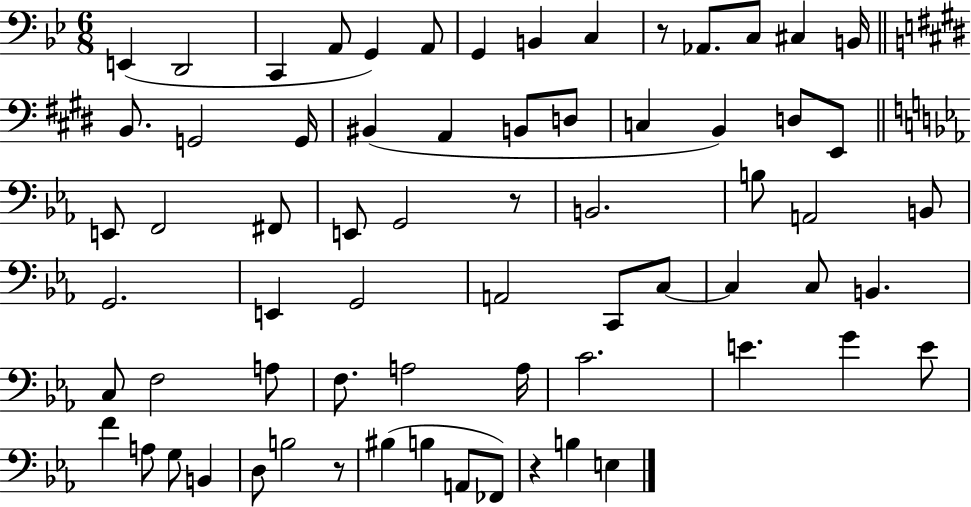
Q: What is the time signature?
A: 6/8